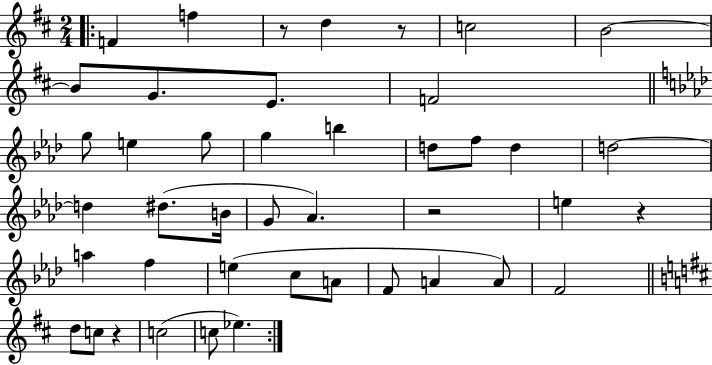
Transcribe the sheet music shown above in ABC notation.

X:1
T:
M:2/4
L:1/8
K:D
|: =F2 =f2 | z d2 z | =c4 | B4- |
B G3/2 E3/2 | =F4 ||
K:Ab
g =e2 g | g2 =b2 | =d f =d2 | =d4- |
=d2 (^d3/2 =B/2 | G A3) | z4 | =e2 z2 |
=a2 f2 | (=e2 c =A | F =A2 =A) | F4 ||
K:Bm
d =c z2 | (=c4 | =c _e3) :|